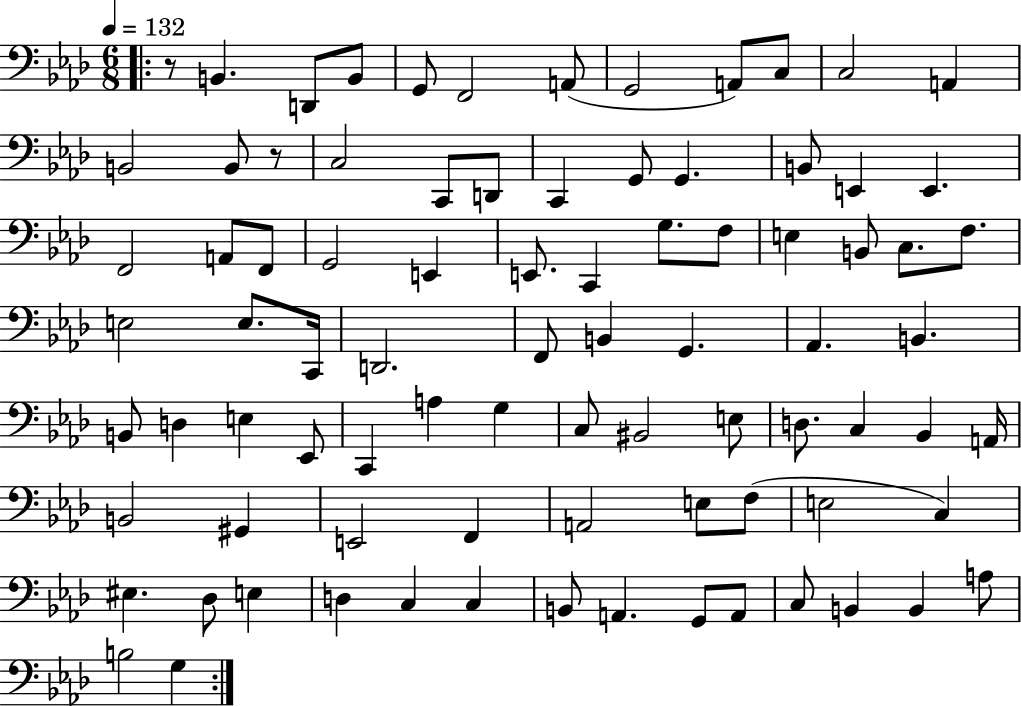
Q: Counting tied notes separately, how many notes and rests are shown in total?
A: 85